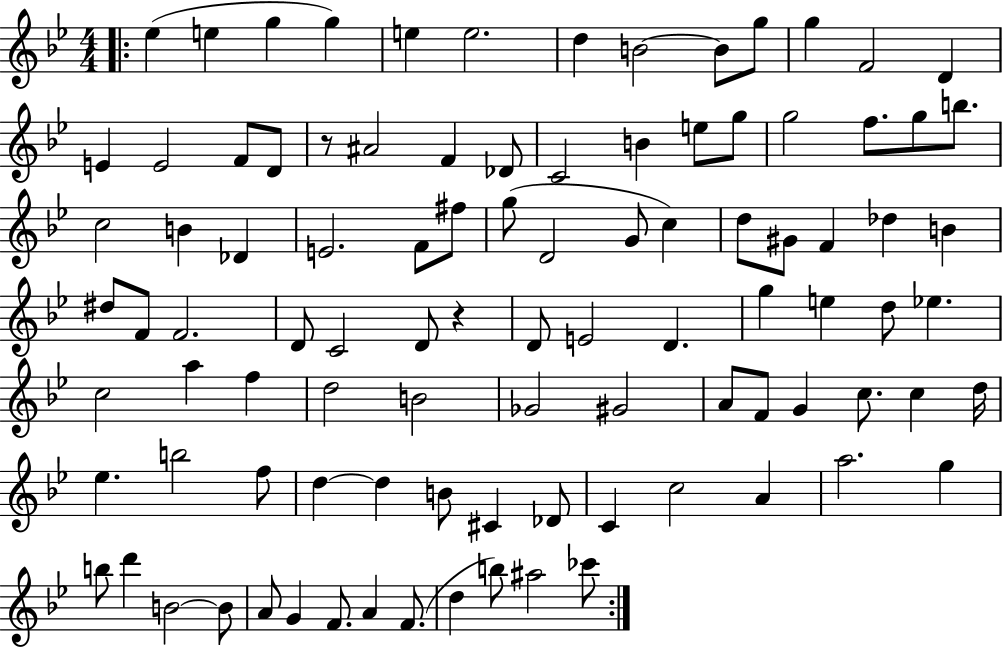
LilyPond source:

{
  \clef treble
  \numericTimeSignature
  \time 4/4
  \key bes \major
  \repeat volta 2 { \bar ".|:" ees''4( e''4 g''4 g''4) | e''4 e''2. | d''4 b'2~ b'8 g''8 | g''4 f'2 d'4 | \break e'4 e'2 f'8 d'8 | r8 ais'2 f'4 des'8 | c'2 b'4 e''8 g''8 | g''2 f''8. g''8 b''8. | \break c''2 b'4 des'4 | e'2. f'8 fis''8 | g''8( d'2 g'8 c''4) | d''8 gis'8 f'4 des''4 b'4 | \break dis''8 f'8 f'2. | d'8 c'2 d'8 r4 | d'8 e'2 d'4. | g''4 e''4 d''8 ees''4. | \break c''2 a''4 f''4 | d''2 b'2 | ges'2 gis'2 | a'8 f'8 g'4 c''8. c''4 d''16 | \break ees''4. b''2 f''8 | d''4~ d''4 b'8 cis'4 des'8 | c'4 c''2 a'4 | a''2. g''4 | \break b''8 d'''4 b'2~ b'8 | a'8 g'4 f'8. a'4 f'8.( | d''4 b''8) ais''2 ces'''8 | }
}